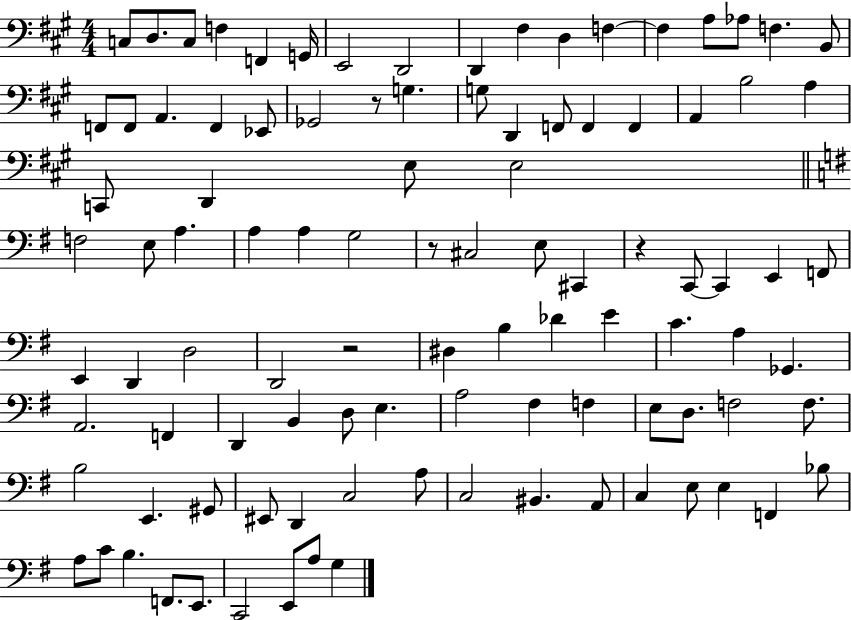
{
  \clef bass
  \numericTimeSignature
  \time 4/4
  \key a \major
  c8 d8. c8 f4 f,4 g,16 | e,2 d,2 | d,4 fis4 d4 f4~ | f4 a8 aes8 f4. b,8 | \break f,8 f,8 a,4. f,4 ees,8 | ges,2 r8 g4. | g8 d,4 f,8 f,4 f,4 | a,4 b2 a4 | \break c,8 d,4 e8 e2 | \bar "||" \break \key g \major f2 e8 a4. | a4 a4 g2 | r8 cis2 e8 cis,4 | r4 c,8~ c,4 e,4 f,8 | \break e,4 d,4 d2 | d,2 r2 | dis4 b4 des'4 e'4 | c'4. a4 ges,4. | \break a,2. f,4 | d,4 b,4 d8 e4. | a2 fis4 f4 | e8 d8. f2 f8. | \break b2 e,4. gis,8 | eis,8 d,4 c2 a8 | c2 bis,4. a,8 | c4 e8 e4 f,4 bes8 | \break a8 c'8 b4. f,8. e,8. | c,2 e,8 a8 g4 | \bar "|."
}